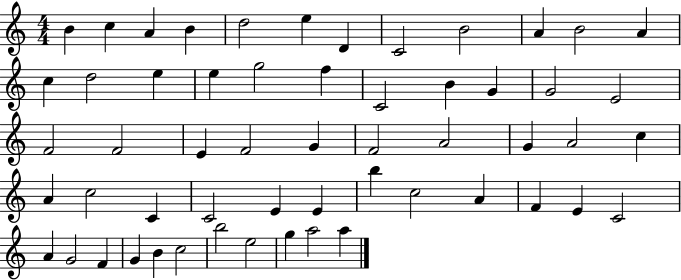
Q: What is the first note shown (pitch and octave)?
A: B4